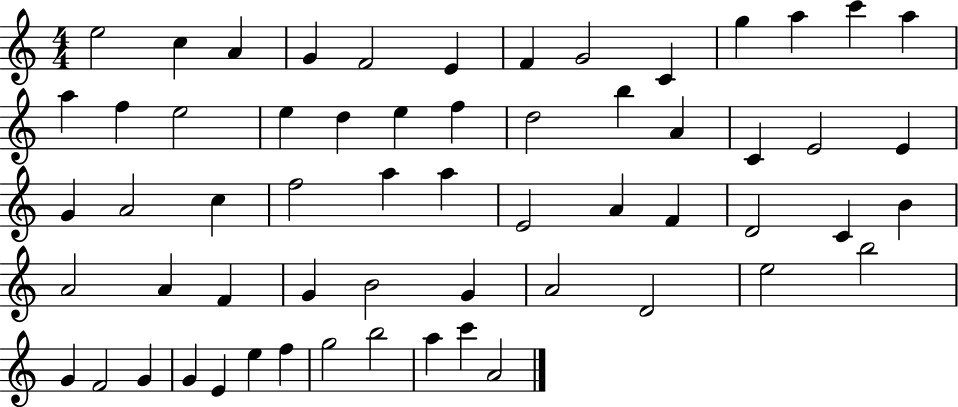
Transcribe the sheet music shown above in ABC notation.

X:1
T:
M:4/4
L:1/8
K:C
e4 c2 A2 | G2 F4 E2 | F2 G4 C2 | g2 a2 c'2 a2 |
a2 f2 e4 | e2 d2 e2 f2 | d4 b2 A2 | C2 E4 E2 |
G2 A4 c2 | f4 a2 a2 | E4 A2 F2 | D4 C2 B2 |
A4 A2 F2 | G2 B4 G2 | A4 D4 | e4 b4 |
G2 F4 G2 | G2 E2 e2 f2 | g4 b4 | a2 c'2 A4 |]